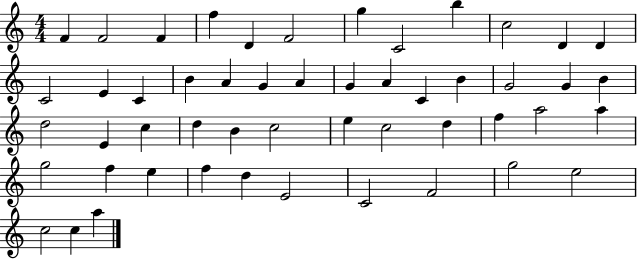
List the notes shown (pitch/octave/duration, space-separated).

F4/q F4/h F4/q F5/q D4/q F4/h G5/q C4/h B5/q C5/h D4/q D4/q C4/h E4/q C4/q B4/q A4/q G4/q A4/q G4/q A4/q C4/q B4/q G4/h G4/q B4/q D5/h E4/q C5/q D5/q B4/q C5/h E5/q C5/h D5/q F5/q A5/h A5/q G5/h F5/q E5/q F5/q D5/q E4/h C4/h F4/h G5/h E5/h C5/h C5/q A5/q